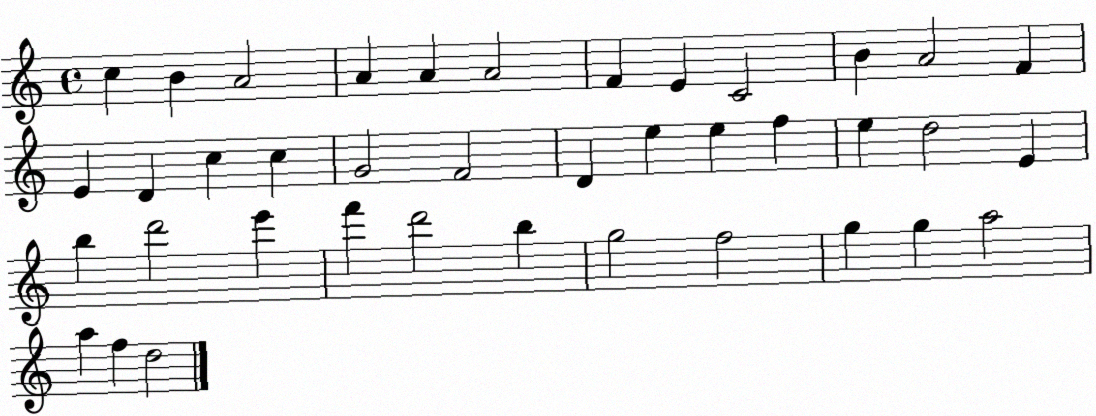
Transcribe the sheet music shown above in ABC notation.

X:1
T:
M:C
L:1/8
K:C
c2 B2 A4 | A2 A2 A4 | F2 E2 C4 | B2 A4 F2 |
E2 D2 c2 c2 | G4 F4 | D2 e2 e2 f2 | e2 d4 E2 |
b2 d'4 e'2 | f'2 d'4 b2 | g4 f4 | g2 g2 a4 |
a2 f2 d4 |]